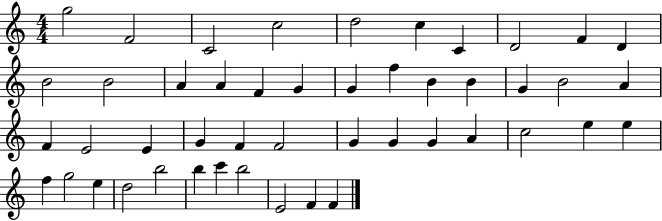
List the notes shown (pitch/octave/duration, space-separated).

G5/h F4/h C4/h C5/h D5/h C5/q C4/q D4/h F4/q D4/q B4/h B4/h A4/q A4/q F4/q G4/q G4/q F5/q B4/q B4/q G4/q B4/h A4/q F4/q E4/h E4/q G4/q F4/q F4/h G4/q G4/q G4/q A4/q C5/h E5/q E5/q F5/q G5/h E5/q D5/h B5/h B5/q C6/q B5/h E4/h F4/q F4/q